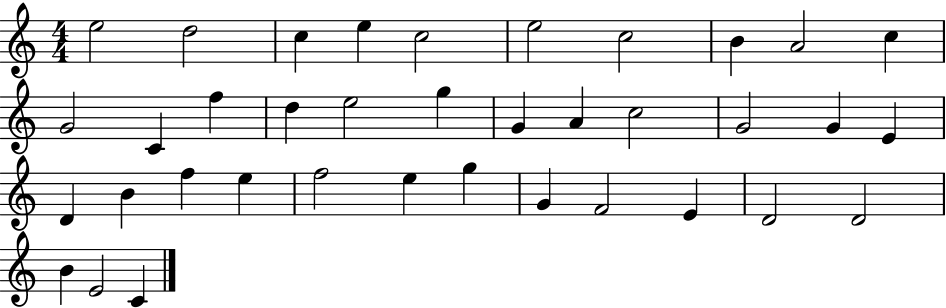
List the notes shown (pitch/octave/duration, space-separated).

E5/h D5/h C5/q E5/q C5/h E5/h C5/h B4/q A4/h C5/q G4/h C4/q F5/q D5/q E5/h G5/q G4/q A4/q C5/h G4/h G4/q E4/q D4/q B4/q F5/q E5/q F5/h E5/q G5/q G4/q F4/h E4/q D4/h D4/h B4/q E4/h C4/q